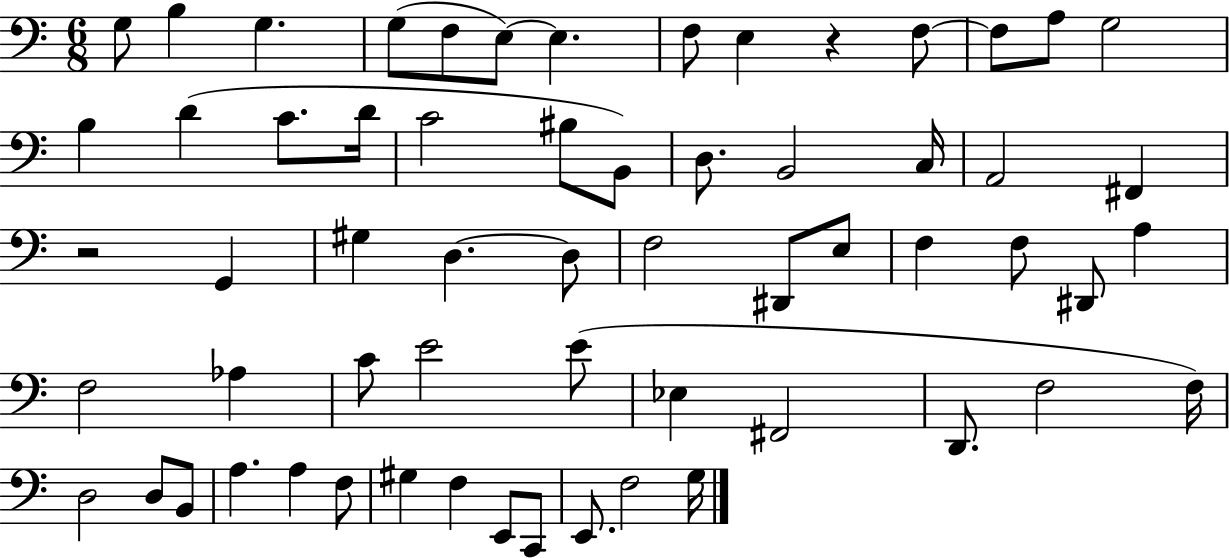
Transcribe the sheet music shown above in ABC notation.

X:1
T:
M:6/8
L:1/8
K:C clef=bass
G, B,2 G,3 | (G, F, E,-) E,3 | F, E,2 z2 F,- | F, A, G,4 |
B,2 (D2 C3/2 D/2 | C4 ^B, =B,,) | D,3/2 B,,4 C,/2 | A,,4 ^F,,2 |
z4 G,,2 | ^G,2 D,3- D, | F,4 ^D,, E, | F,2 F, ^D,, A,2 |
F,4 _A,2 | C E4 (E | _E,2 ^F,,4 | D,,3/2 F,4 F,/2) |
D,4 D, B,, | A,3 A,2 F, | ^G,2 F,2 E,, C,, | E,,3/2 F,4 G,/2 |]